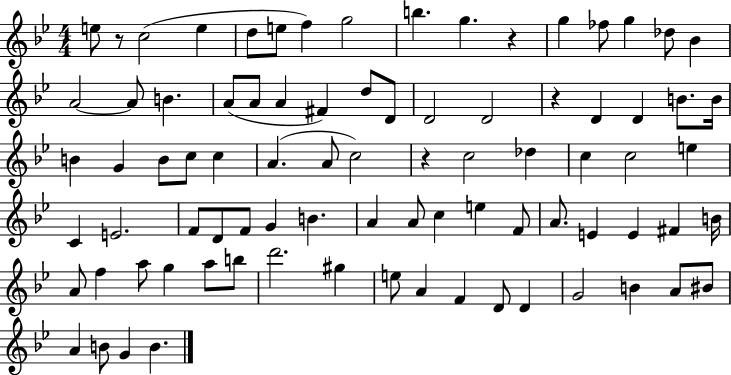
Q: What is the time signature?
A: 4/4